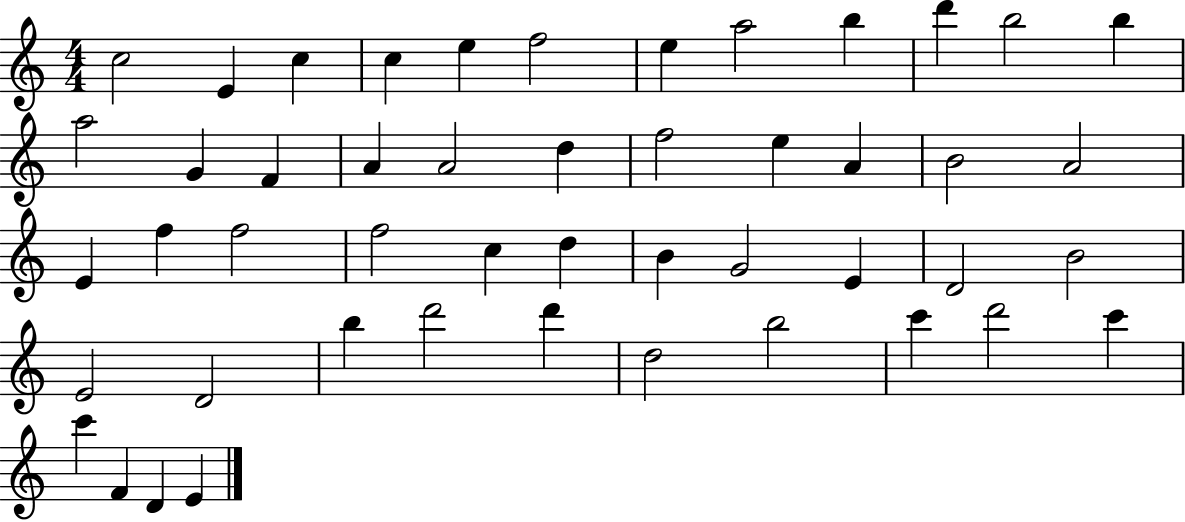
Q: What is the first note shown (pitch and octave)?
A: C5